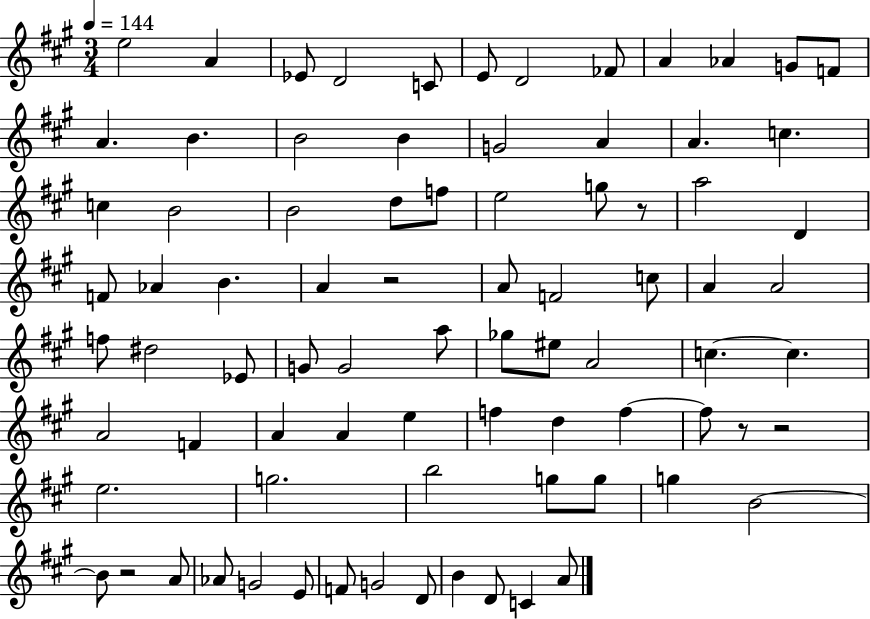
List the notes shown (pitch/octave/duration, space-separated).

E5/h A4/q Eb4/e D4/h C4/e E4/e D4/h Fb4/e A4/q Ab4/q G4/e F4/e A4/q. B4/q. B4/h B4/q G4/h A4/q A4/q. C5/q. C5/q B4/h B4/h D5/e F5/e E5/h G5/e R/e A5/h D4/q F4/e Ab4/q B4/q. A4/q R/h A4/e F4/h C5/e A4/q A4/h F5/e D#5/h Eb4/e G4/e G4/h A5/e Gb5/e E#5/e A4/h C5/q. C5/q. A4/h F4/q A4/q A4/q E5/q F5/q D5/q F5/q F5/e R/e R/h E5/h. G5/h. B5/h G5/e G5/e G5/q B4/h B4/e R/h A4/e Ab4/e G4/h E4/e F4/e G4/h D4/e B4/q D4/e C4/q A4/e